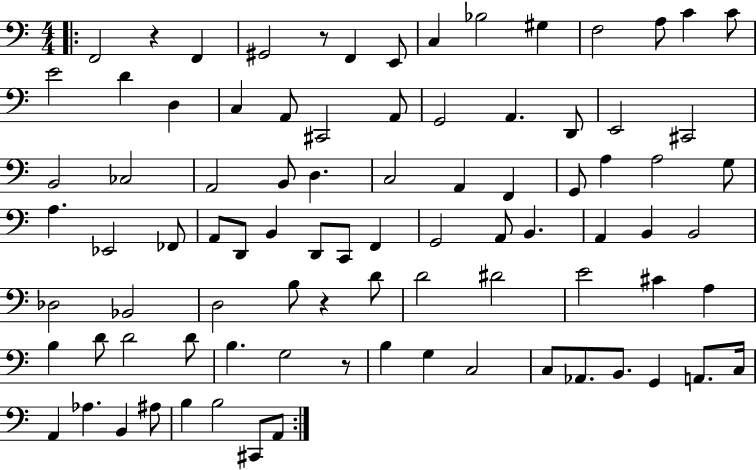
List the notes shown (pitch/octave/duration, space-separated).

F2/h R/q F2/q G#2/h R/e F2/q E2/e C3/q Bb3/h G#3/q F3/h A3/e C4/q C4/e E4/h D4/q D3/q C3/q A2/e C#2/h A2/e G2/h A2/q. D2/e E2/h C#2/h B2/h Cb3/h A2/h B2/e D3/q. C3/h A2/q F2/q G2/e A3/q A3/h G3/e A3/q. Eb2/h Fb2/e A2/e D2/e B2/q D2/e C2/e F2/q G2/h A2/e B2/q. A2/q B2/q B2/h Db3/h Bb2/h D3/h B3/e R/q D4/e D4/h D#4/h E4/h C#4/q A3/q B3/q D4/e D4/h D4/e B3/q. G3/h R/e B3/q G3/q C3/h C3/e Ab2/e. B2/e. G2/q A2/e. C3/s A2/q Ab3/q. B2/q A#3/e B3/q B3/h C#2/e A2/e